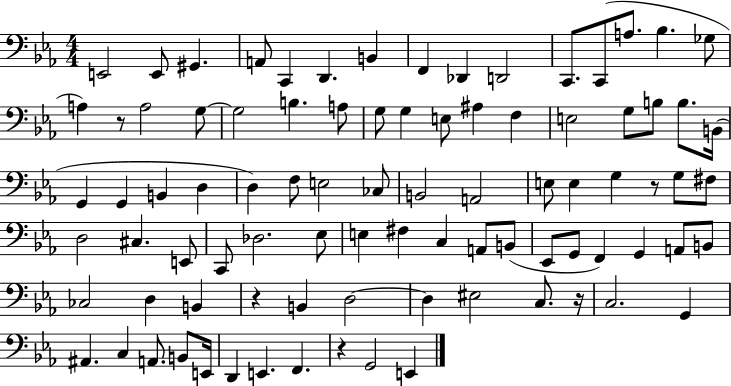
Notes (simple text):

E2/h E2/e G#2/q. A2/e C2/q D2/q. B2/q F2/q Db2/q D2/h C2/e. C2/e A3/e. Bb3/q. Gb3/e A3/q R/e A3/h G3/e G3/h B3/q. A3/e G3/e G3/q E3/e A#3/q F3/q E3/h G3/e B3/e B3/e. B2/s G2/q G2/q B2/q D3/q D3/q F3/e E3/h Cb3/e B2/h A2/h E3/e E3/q G3/q R/e G3/e F#3/e D3/h C#3/q. E2/e C2/e Db3/h. Eb3/e E3/q F#3/q C3/q A2/e B2/e Eb2/e G2/e F2/q G2/q A2/e B2/e Cb3/h D3/q B2/q R/q B2/q D3/h D3/q E#3/h C3/e. R/s C3/h. G2/q A#2/q. C3/q A2/e. B2/e E2/s D2/q E2/q. F2/q. R/q G2/h E2/q